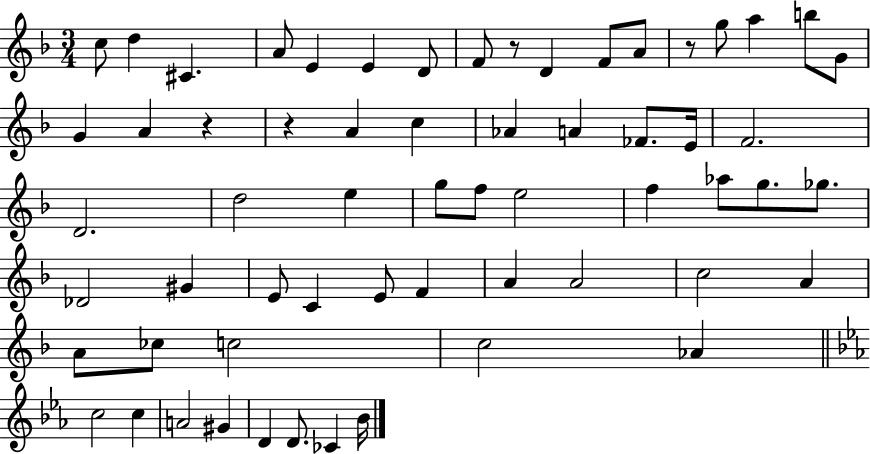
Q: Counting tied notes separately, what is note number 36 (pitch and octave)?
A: G#4